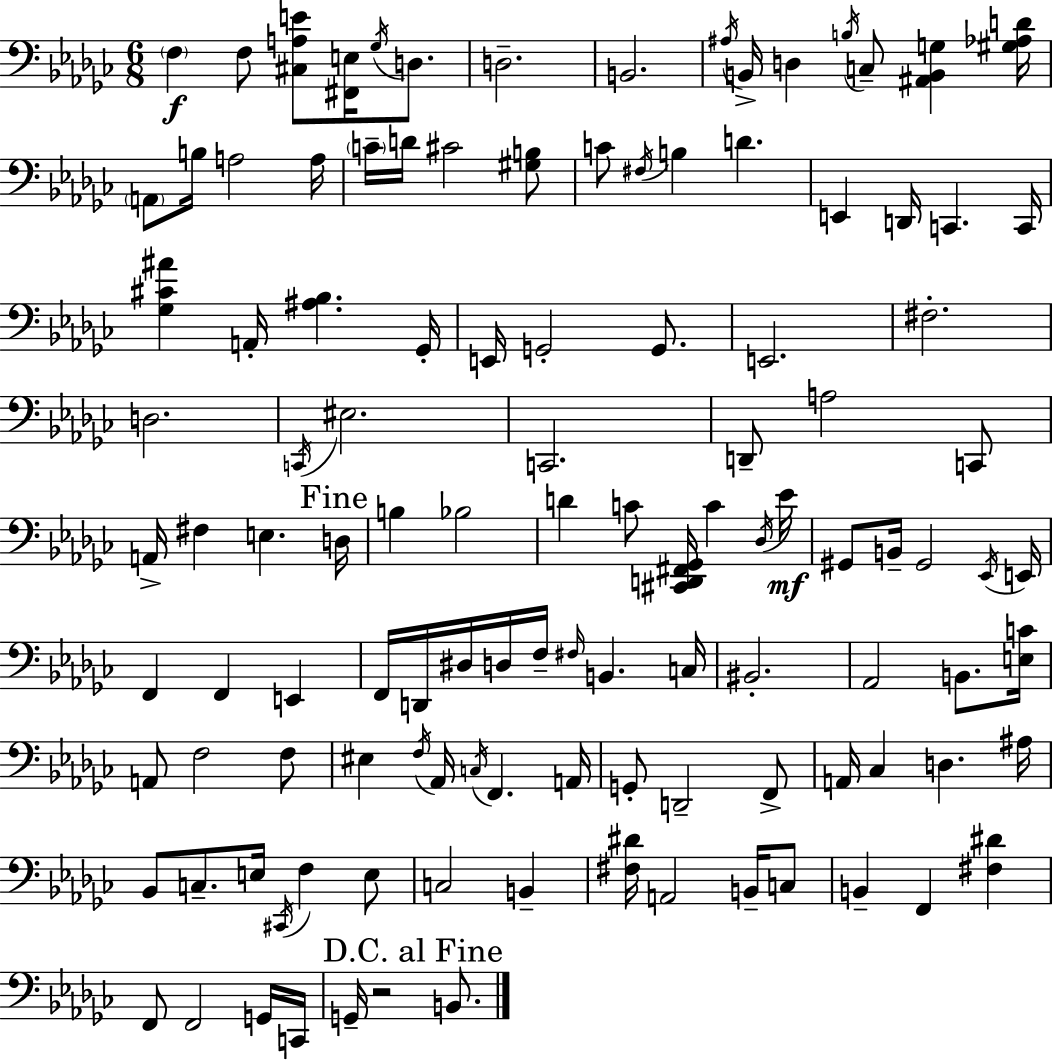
F3/q F3/e [C#3,A3,E4]/e [F#2,E3]/s {Gb3/s} D3/e. D3/h. B2/h. {A#3/s} B2/s D3/q {B3/s} C3/e [A#2,B2,G3]/q [G#3,Ab3,D4]/s A2/e B3/s A3/h A3/s C4/s D4/s C#4/h [G#3,B3]/e C4/e {F#3/s} B3/q D4/q. E2/q D2/s C2/q. C2/s [Gb3,C#4,A#4]/q A2/s [A#3,Bb3]/q. Gb2/s E2/s G2/h G2/e. E2/h. F#3/h. D3/h. {C2/s} E#3/h. C2/h. D2/e A3/h C2/e A2/s F#3/q E3/q. D3/s B3/q Bb3/h D4/q C4/e [C#2,D2,F#2,Gb2]/s C4/q {Db3/s} Eb4/s G#2/e B2/s G#2/h {Eb2/s} E2/s F2/q F2/q E2/q F2/s D2/s D#3/s D3/s F3/s {F#3/s} B2/q. C3/s B#2/h. Ab2/h B2/e. [E3,C4]/s A2/e F3/h F3/e E#3/q {F3/s} Ab2/s {C3/s} F2/q. A2/s G2/e D2/h F2/e A2/s Cb3/q D3/q. A#3/s Bb2/e C3/e. E3/s {C#2/s} F3/q E3/e C3/h B2/q [F#3,D#4]/s A2/h B2/s C3/e B2/q F2/q [F#3,D#4]/q F2/e F2/h G2/s C2/s G2/s R/h B2/e.